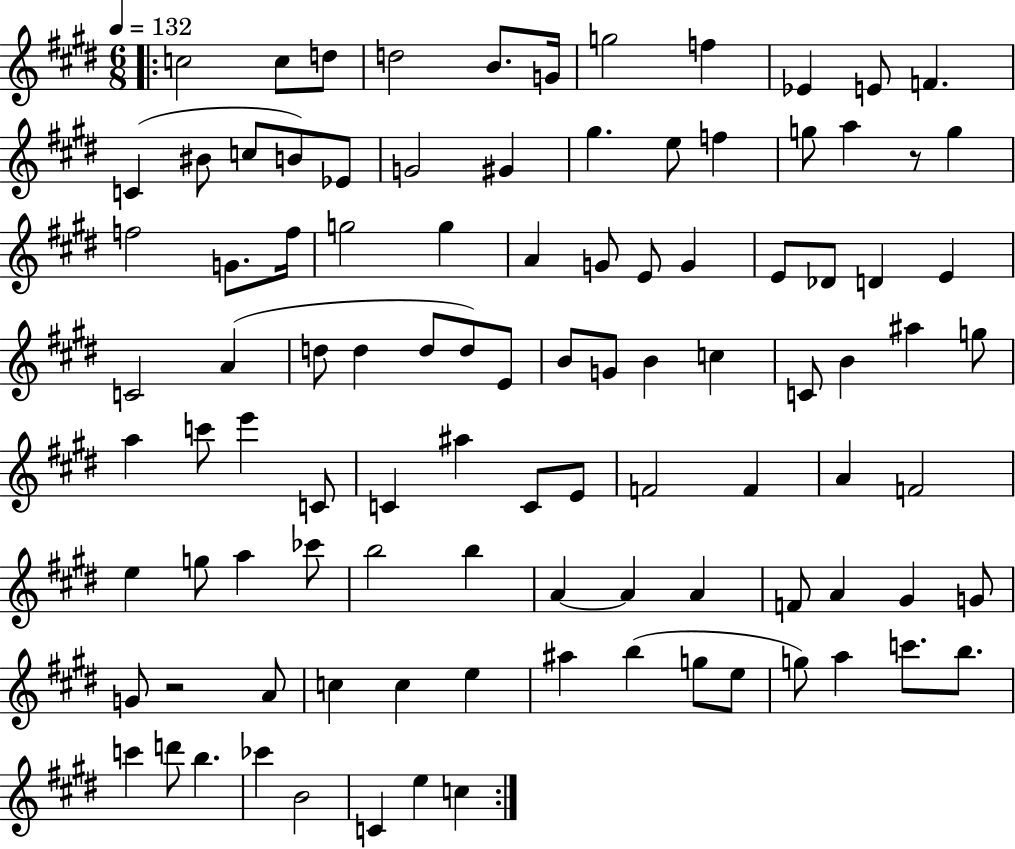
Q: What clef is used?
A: treble